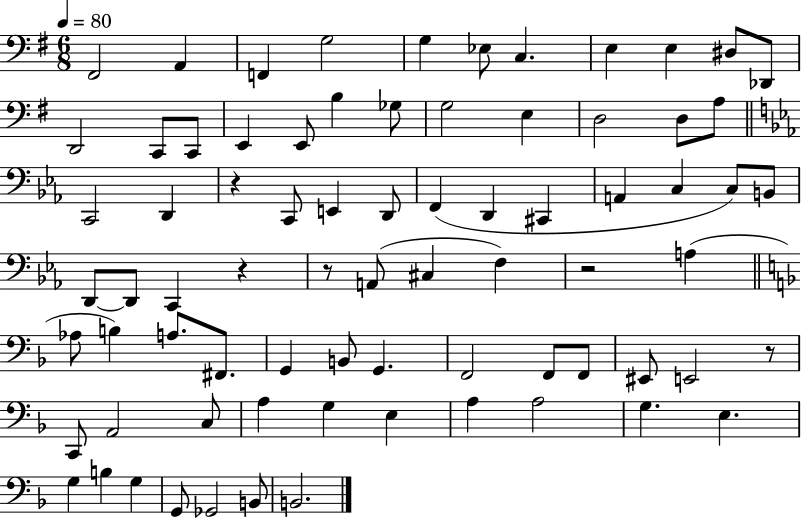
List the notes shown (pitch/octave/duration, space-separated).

F#2/h A2/q F2/q G3/h G3/q Eb3/e C3/q. E3/q E3/q D#3/e Db2/e D2/h C2/e C2/e E2/q E2/e B3/q Gb3/e G3/h E3/q D3/h D3/e A3/e C2/h D2/q R/q C2/e E2/q D2/e F2/q D2/q C#2/q A2/q C3/q C3/e B2/e D2/e D2/e C2/q R/q R/e A2/e C#3/q F3/q R/h A3/q Ab3/e B3/q A3/e. F#2/e. G2/q B2/e G2/q. F2/h F2/e F2/e E#2/e E2/h R/e C2/e A2/h C3/e A3/q G3/q E3/q A3/q A3/h G3/q. E3/q. G3/q B3/q G3/q G2/e Gb2/h B2/e B2/h.